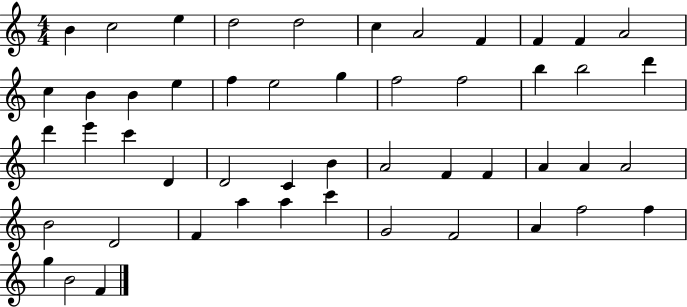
{
  \clef treble
  \numericTimeSignature
  \time 4/4
  \key c \major
  b'4 c''2 e''4 | d''2 d''2 | c''4 a'2 f'4 | f'4 f'4 a'2 | \break c''4 b'4 b'4 e''4 | f''4 e''2 g''4 | f''2 f''2 | b''4 b''2 d'''4 | \break d'''4 e'''4 c'''4 d'4 | d'2 c'4 b'4 | a'2 f'4 f'4 | a'4 a'4 a'2 | \break b'2 d'2 | f'4 a''4 a''4 c'''4 | g'2 f'2 | a'4 f''2 f''4 | \break g''4 b'2 f'4 | \bar "|."
}